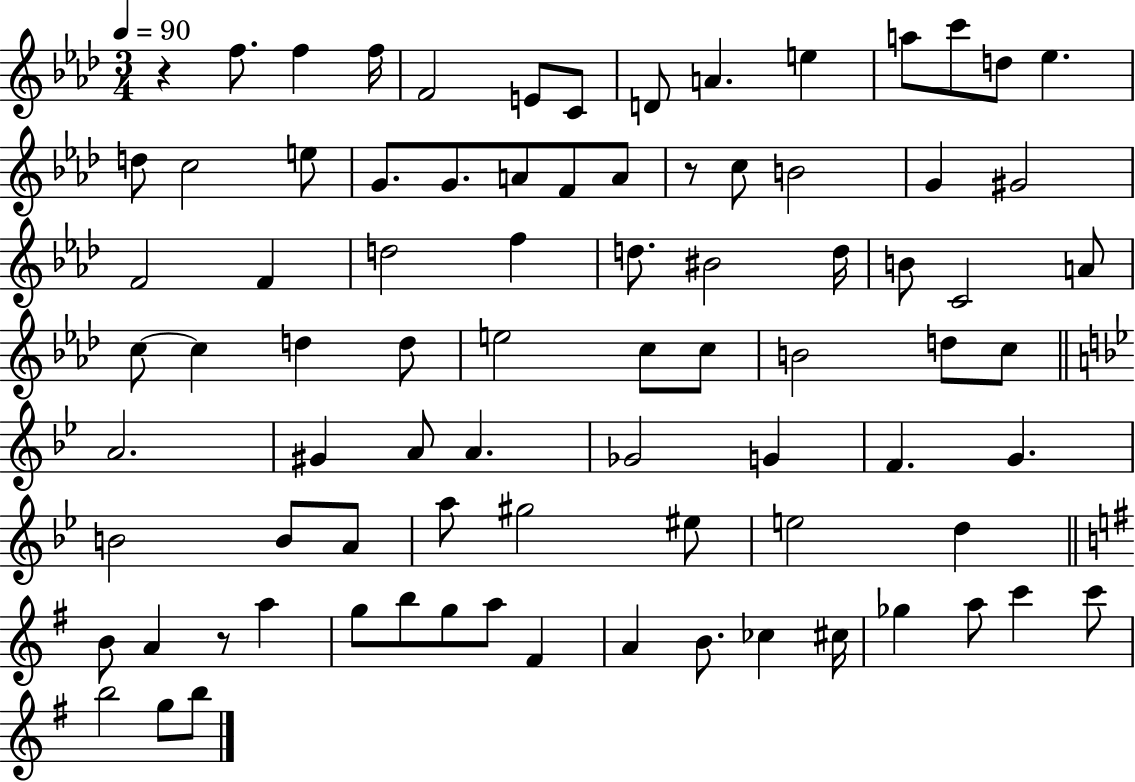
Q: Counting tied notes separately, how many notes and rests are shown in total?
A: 83